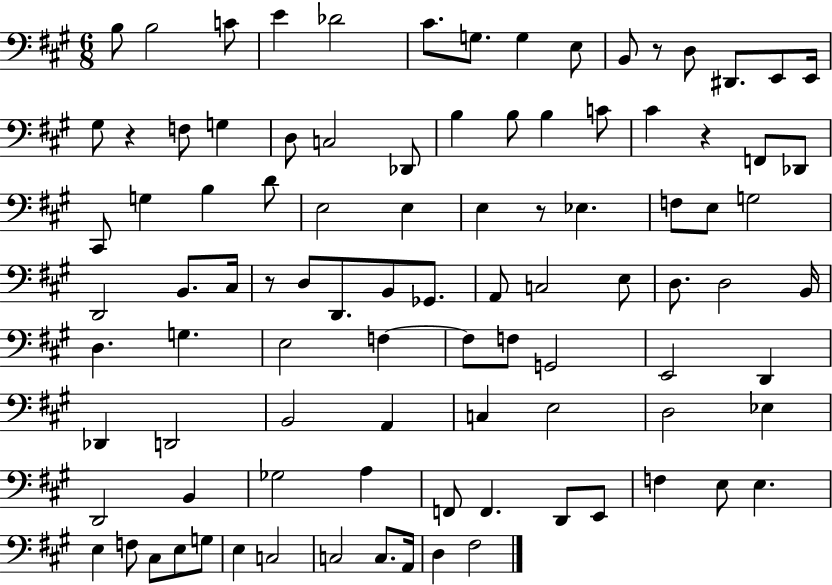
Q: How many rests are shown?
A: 5